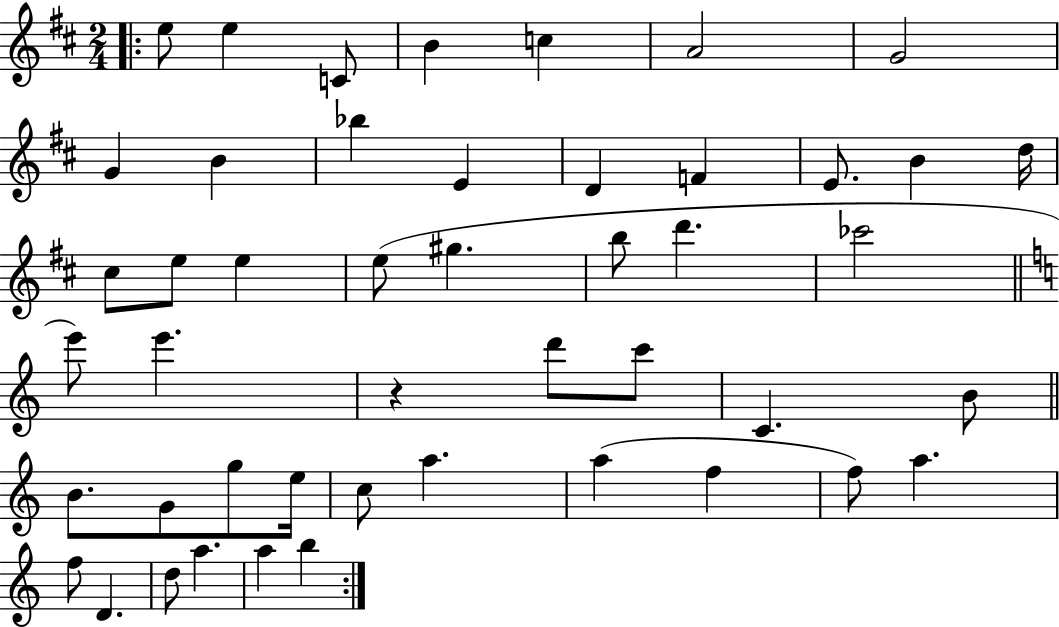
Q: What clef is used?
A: treble